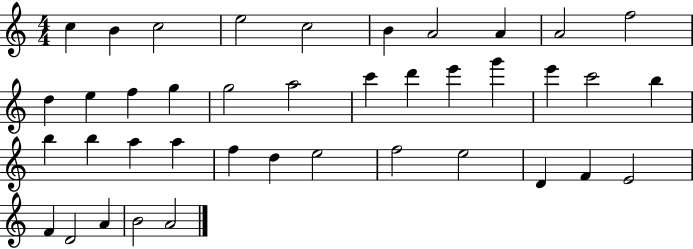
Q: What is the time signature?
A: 4/4